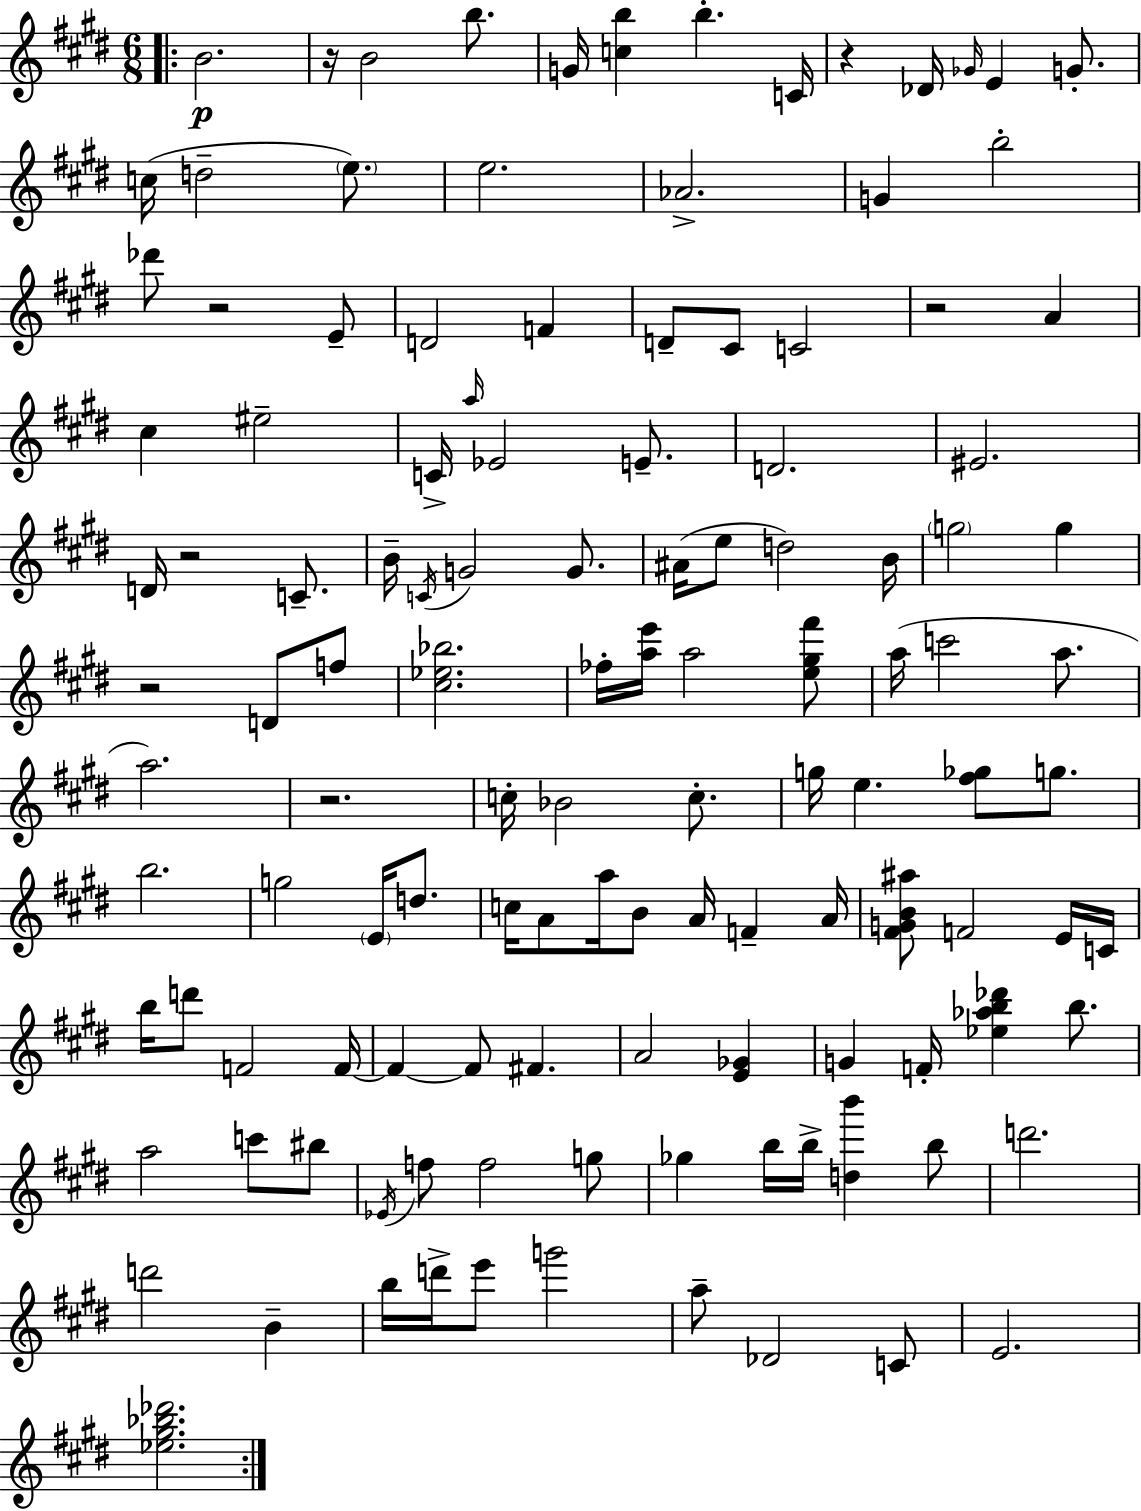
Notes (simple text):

B4/h. R/s B4/h B5/e. G4/s [C5,B5]/q B5/q. C4/s R/q Db4/s {Gb4/s} E4/q G4/e. C5/s D5/h E5/e. E5/h. Ab4/h. G4/q B5/h Db6/e R/h E4/e D4/h F4/q D4/e C#4/e C4/h R/h A4/q C#5/q E#5/h C4/s {A5/s} Eb4/h E4/e. D4/h. E#4/h. D4/s R/h C4/e. B4/s {C4/s} G4/h G4/e. A#4/s E5/e D5/h B4/s G5/h G5/q R/h D4/e F5/e [C#5,Eb5,Bb5]/h. Fb5/s [A5,E6]/s A5/h [E5,G#5,F#6]/e A5/s C6/h A5/e. A5/h. R/h. C5/s Bb4/h C5/e. G5/s E5/q. [F#5,Gb5]/e G5/e. B5/h. G5/h E4/s D5/e. C5/s A4/e A5/s B4/e A4/s F4/q A4/s [F#4,G4,B4,A#5]/e F4/h E4/s C4/s B5/s D6/e F4/h F4/s F4/q F4/e F#4/q. A4/h [E4,Gb4]/q G4/q F4/s [Eb5,Ab5,B5,Db6]/q B5/e. A5/h C6/e B#5/e {Eb4/s} F5/e F5/h G5/e Gb5/q B5/s B5/s [D5,B6]/q B5/e D6/h. D6/h B4/q B5/s D6/s E6/e G6/h A5/e Db4/h C4/e E4/h. [Eb5,G#5,Bb5,Db6]/h.